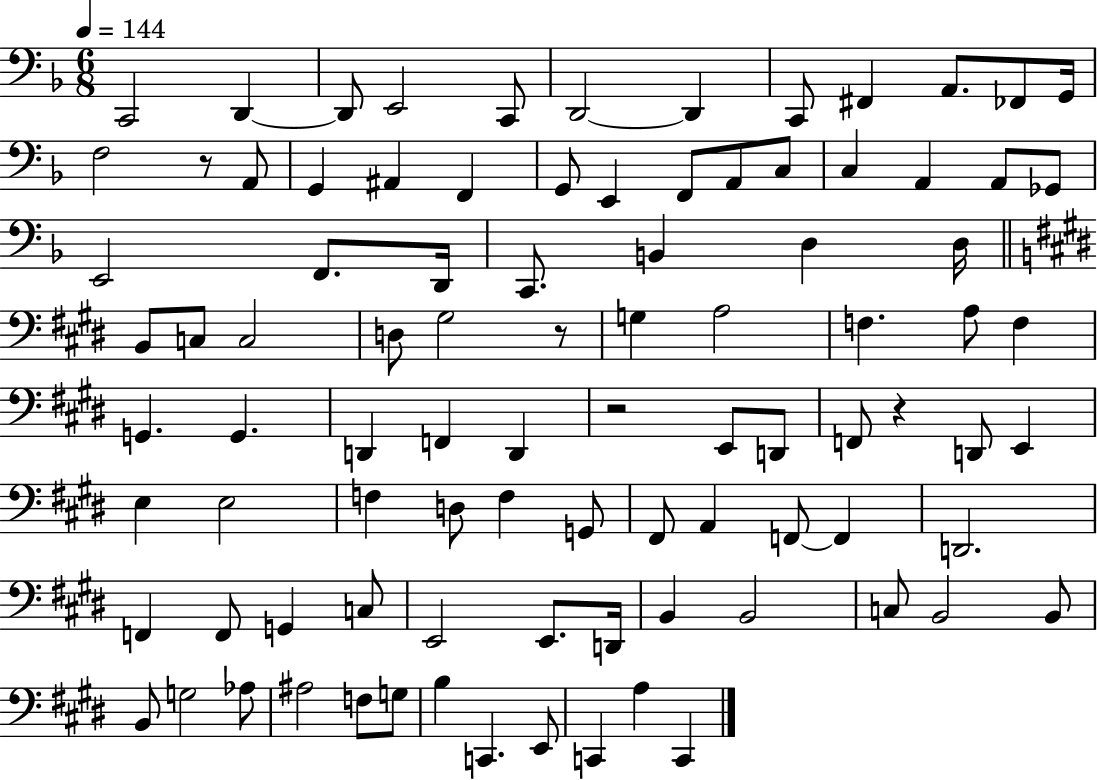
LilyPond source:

{
  \clef bass
  \numericTimeSignature
  \time 6/8
  \key f \major
  \tempo 4 = 144
  c,2 d,4~ | d,8 e,2 c,8 | d,2~ d,4 | c,8 fis,4 a,8. fes,8 g,16 | \break f2 r8 a,8 | g,4 ais,4 f,4 | g,8 e,4 f,8 a,8 c8 | c4 a,4 a,8 ges,8 | \break e,2 f,8. d,16 | c,8. b,4 d4 d16 | \bar "||" \break \key e \major b,8 c8 c2 | d8 gis2 r8 | g4 a2 | f4. a8 f4 | \break g,4. g,4. | d,4 f,4 d,4 | r2 e,8 d,8 | f,8 r4 d,8 e,4 | \break e4 e2 | f4 d8 f4 g,8 | fis,8 a,4 f,8~ f,4 | d,2. | \break f,4 f,8 g,4 c8 | e,2 e,8. d,16 | b,4 b,2 | c8 b,2 b,8 | \break b,8 g2 aes8 | ais2 f8 g8 | b4 c,4. e,8 | c,4 a4 c,4 | \break \bar "|."
}